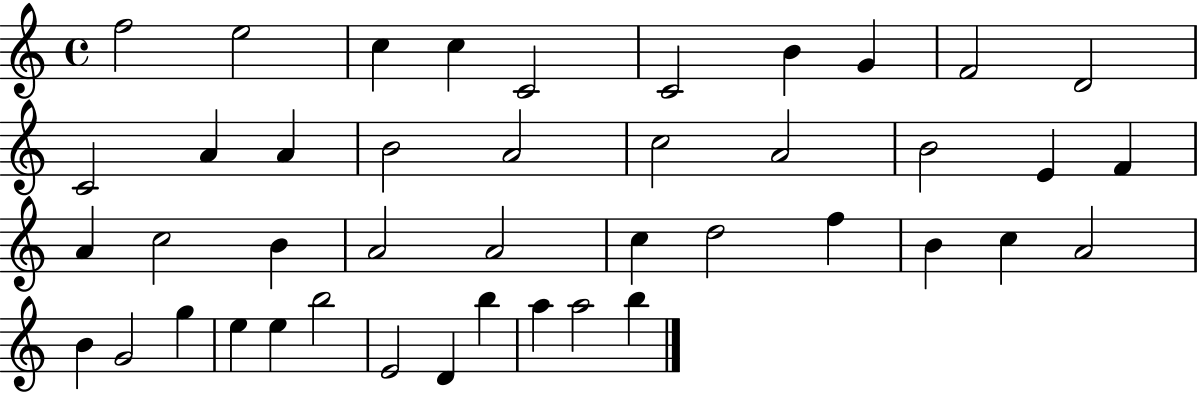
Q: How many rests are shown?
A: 0